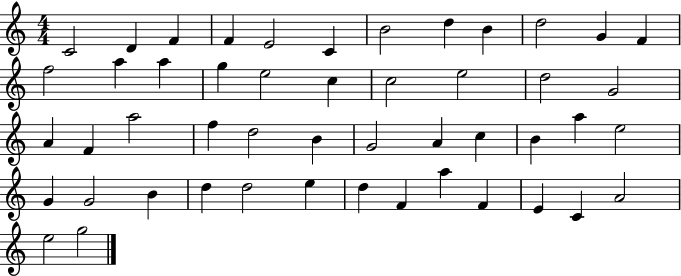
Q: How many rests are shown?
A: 0